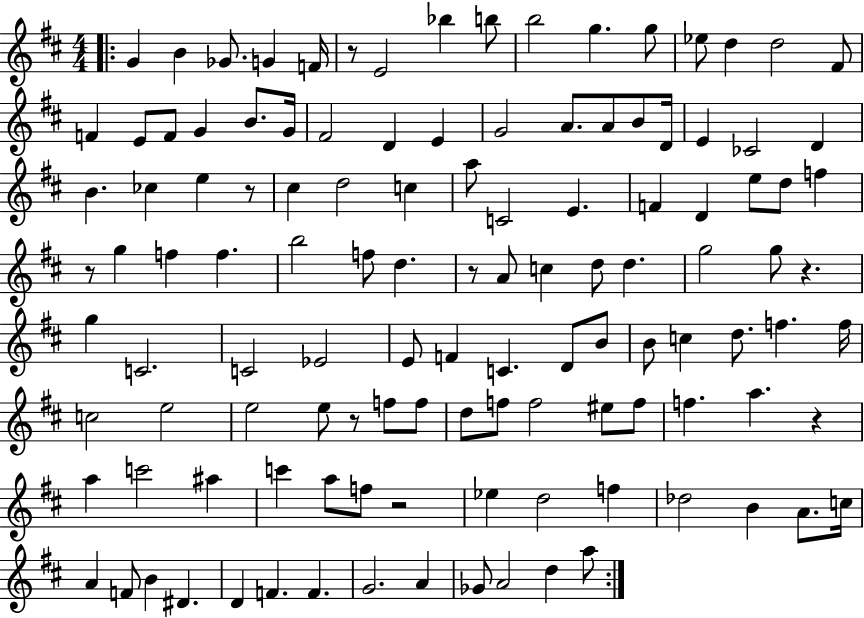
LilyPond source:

{
  \clef treble
  \numericTimeSignature
  \time 4/4
  \key d \major
  \repeat volta 2 { \bar ".|:" g'4 b'4 ges'8. g'4 f'16 | r8 e'2 bes''4 b''8 | b''2 g''4. g''8 | ees''8 d''4 d''2 fis'8 | \break f'4 e'8 f'8 g'4 b'8. g'16 | fis'2 d'4 e'4 | g'2 a'8. a'8 b'8 d'16 | e'4 ces'2 d'4 | \break b'4. ces''4 e''4 r8 | cis''4 d''2 c''4 | a''8 c'2 e'4. | f'4 d'4 e''8 d''8 f''4 | \break r8 g''4 f''4 f''4. | b''2 f''8 d''4. | r8 a'8 c''4 d''8 d''4. | g''2 g''8 r4. | \break g''4 c'2. | c'2 ees'2 | e'8 f'4 c'4. d'8 b'8 | b'8 c''4 d''8. f''4. f''16 | \break c''2 e''2 | e''2 e''8 r8 f''8 f''8 | d''8 f''8 f''2 eis''8 f''8 | f''4. a''4. r4 | \break a''4 c'''2 ais''4 | c'''4 a''8 f''8 r2 | ees''4 d''2 f''4 | des''2 b'4 a'8. c''16 | \break a'4 f'8 b'4 dis'4. | d'4 f'4. f'4. | g'2. a'4 | ges'8 a'2 d''4 a''8 | \break }
}